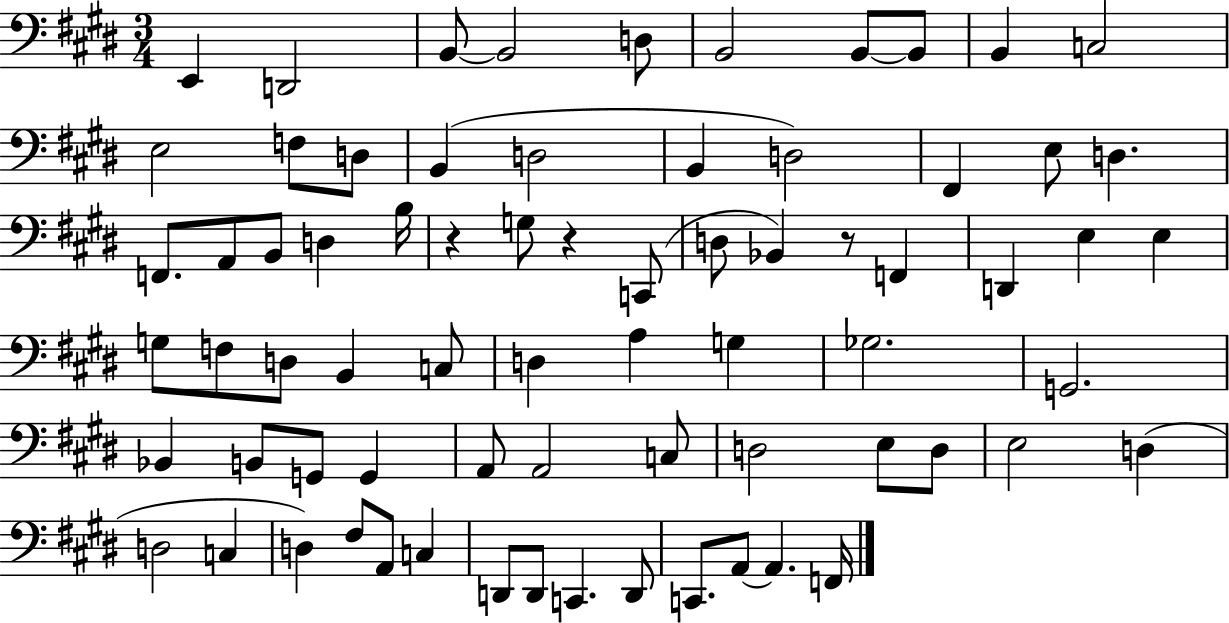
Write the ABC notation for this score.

X:1
T:
M:3/4
L:1/8
K:E clef=bass
E,,2 =D,,4 | B,,- B,,4 =D, | B,,4 B,,- B,, | B,,2 =C,4 |
E,4 =F, =D, | (B,,2 =D,4 | B,,2 =D,4) | F,,2 E, =D,3 |
=F,,3/2 A,, B,, =D,2 B,/2 | z2 =G, z2 (=C,, | =D, _B,,2) z =F,,2 | =D,,2 E,2 E,2 |
=G, =F, =D, B,,2 =C, | =D,2 A,2 =G,2 | _G,6 | =G,,6 |
_B,,2 =B,, =G,, =G,,2 | A,, A,,4 =C, | =D,4 E, =D, | E,4 (=D,2 |
=D,4 =C,2 | =D,2) F, A,, =C,2 | =D,, =D,, =C,,3 =D,, | =C,,3/2 A,,- A,,3 =F,,/2 |]